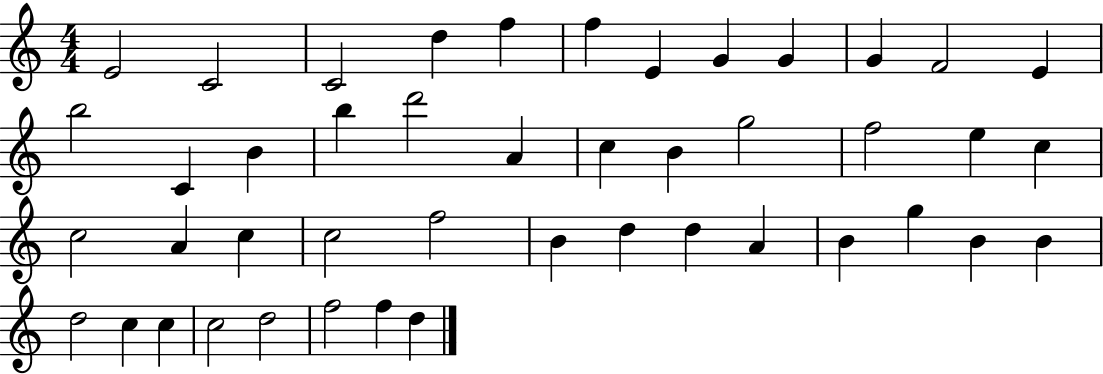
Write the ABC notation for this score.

X:1
T:
M:4/4
L:1/8
K:C
E4 C4 | C4 d2 f2 | f2 E2 G2 G2 | G2 F4 E2 |
b4 C2 B2 | b2 d'4 A2 | c2 B2 g4 | f4 e2 c2 |
c4 A2 c2 | c4 f4 | B2 d2 d2 A2 | B2 g2 B2 B2 |
d4 c2 c2 | c4 d4 | f4 f2 d2 |]